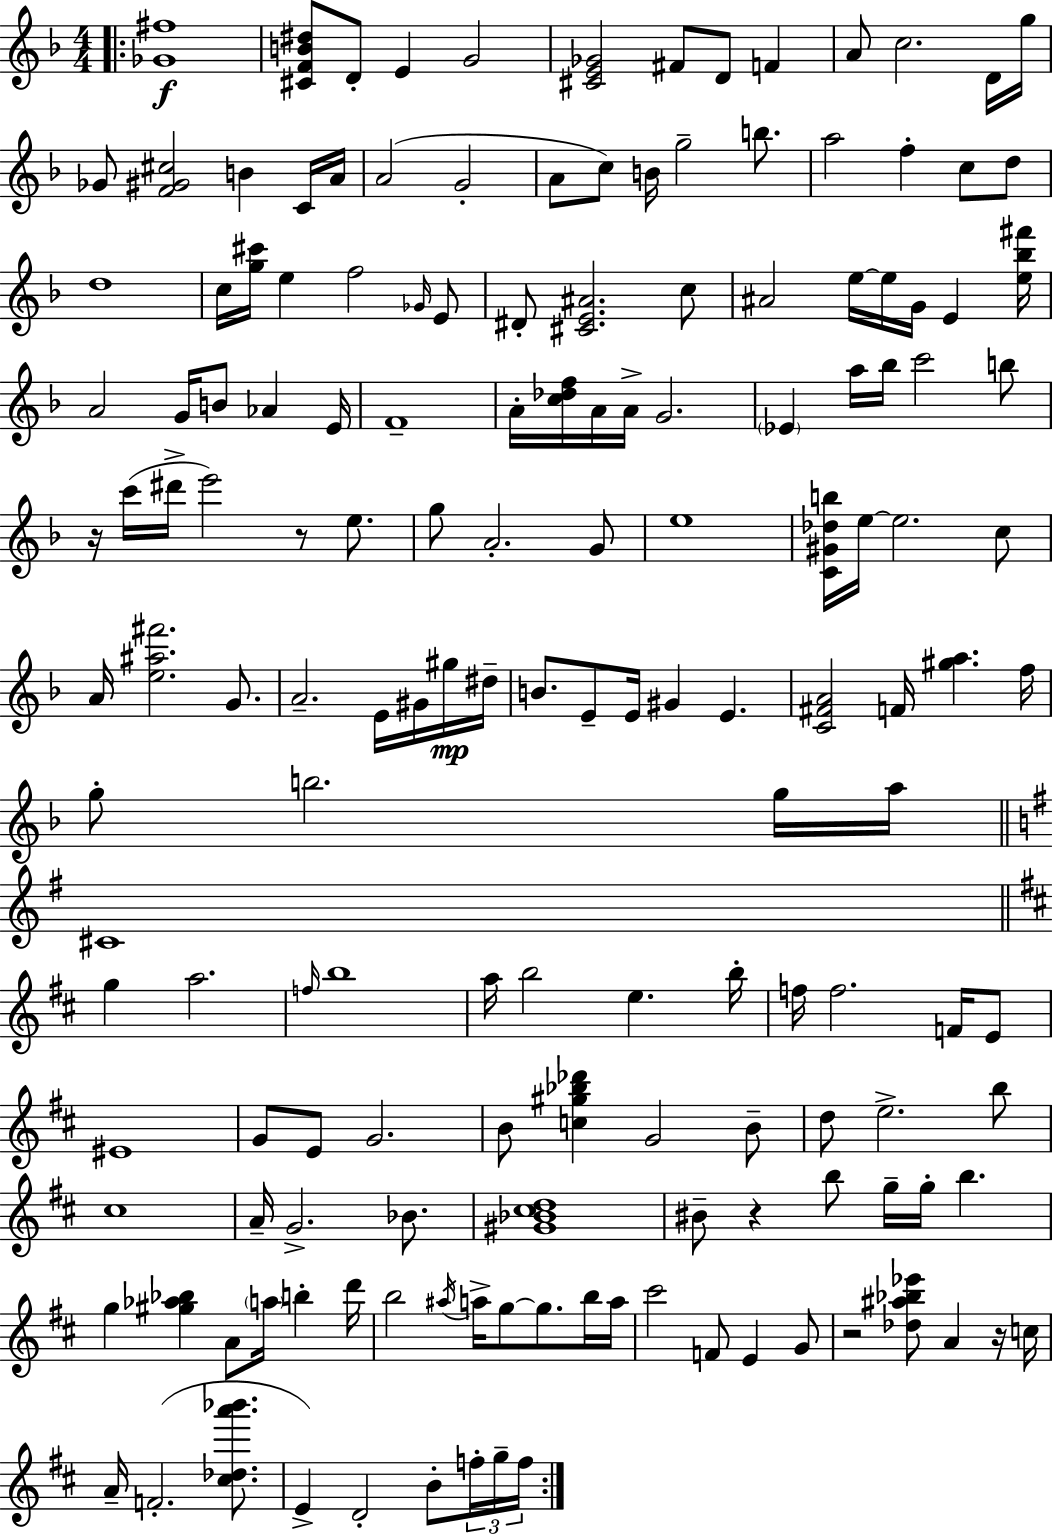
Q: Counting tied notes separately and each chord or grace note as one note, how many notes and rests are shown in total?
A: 162